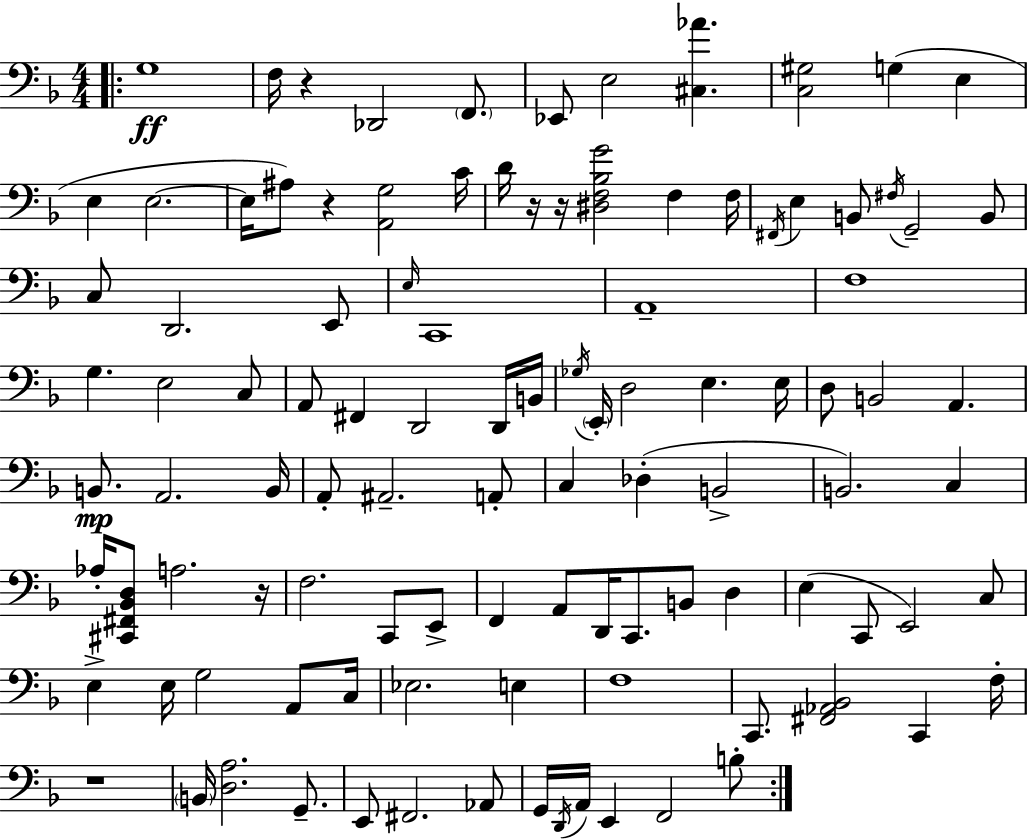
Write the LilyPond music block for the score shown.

{
  \clef bass
  \numericTimeSignature
  \time 4/4
  \key d \minor
  \repeat volta 2 { \bar ".|:" g1\ff | f16 r4 des,2 \parenthesize f,8. | ees,8 e2 <cis aes'>4. | <c gis>2 g4( e4 | \break e4 e2.~ | e16 ais8) r4 <a, g>2 c'16 | d'16 r16 r16 <dis f bes g'>2 f4 f16 | \acciaccatura { fis,16 } e4 b,8 \acciaccatura { fis16 } g,2-- b,8 | \break c8 d,2. e,8 | \grace { e16 } c,1 | a,1-- | f1 | \break g4. e2 c8 | a,8 fis,4 d,2 d,16 b,16 | \acciaccatura { ges16 } \parenthesize e,16-. d2 e4. e16 | d8 b,2 a,4. | \break b,8.\mp a,2. b,16 | a,8-. ais,2.-- a,8-. | c4 des4-.( b,2-> | b,2.) c4 | \break aes16-. <cis, fis, bes, d>8 a2. r16 | f2. c,8 e,8-> | f,4 a,8 d,16 c,8. b,8 d4 | e4( c,8 e,2) c8 | \break e4-> e16 g2 a,8 c16 | ees2. e4 | f1 | c,8. <fis, aes, bes,>2 c,4 f16-. | \break r1 | \parenthesize b,16 <d a>2. g,8.-- | e,8 fis,2. aes,8 | g,16 \acciaccatura { d,16 } a,16 e,4 f,2 b8-. | \break }
}